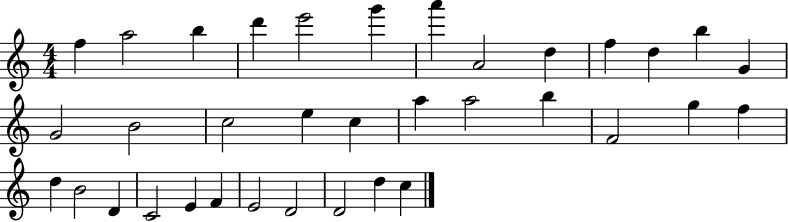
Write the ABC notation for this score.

X:1
T:
M:4/4
L:1/8
K:C
f2 a4 b2 | d'2 e'4 g'2 | a'2 A4 d2 | f2 d2 b2 G2 |
G4 B4 | c4 e2 c2 | a2 a4 b2 | F4 g2 f2 |
d2 B4 D2 | C4 E2 F2 | E4 D4 | D4 d2 c2 |]